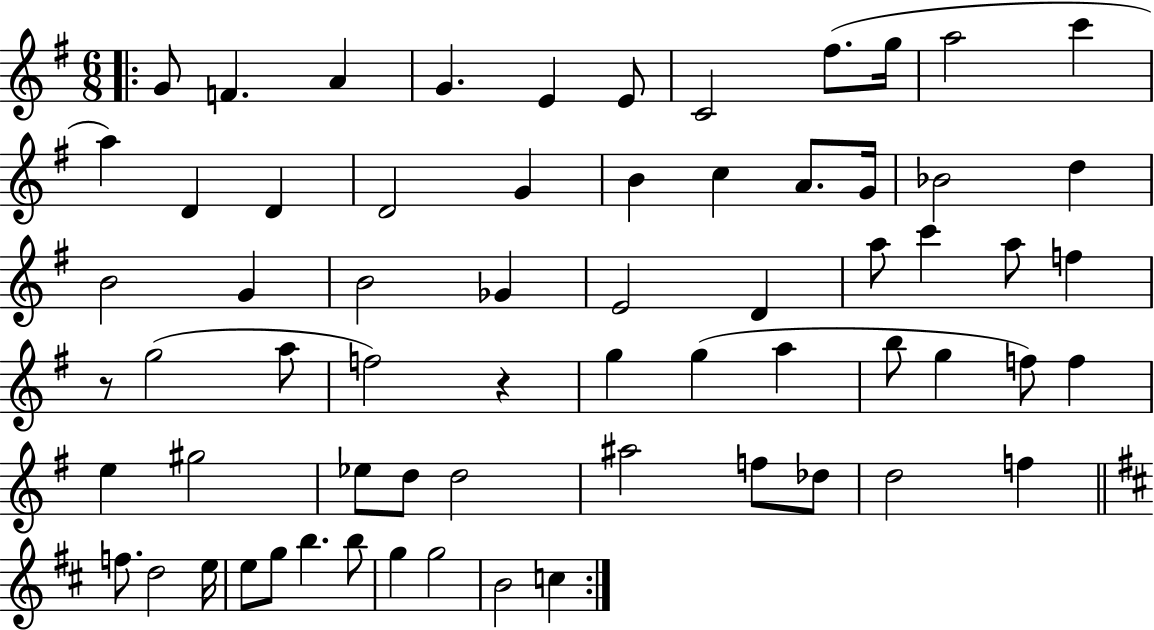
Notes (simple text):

G4/e F4/q. A4/q G4/q. E4/q E4/e C4/h F#5/e. G5/s A5/h C6/q A5/q D4/q D4/q D4/h G4/q B4/q C5/q A4/e. G4/s Bb4/h D5/q B4/h G4/q B4/h Gb4/q E4/h D4/q A5/e C6/q A5/e F5/q R/e G5/h A5/e F5/h R/q G5/q G5/q A5/q B5/e G5/q F5/e F5/q E5/q G#5/h Eb5/e D5/e D5/h A#5/h F5/e Db5/e D5/h F5/q F5/e. D5/h E5/s E5/e G5/e B5/q. B5/e G5/q G5/h B4/h C5/q